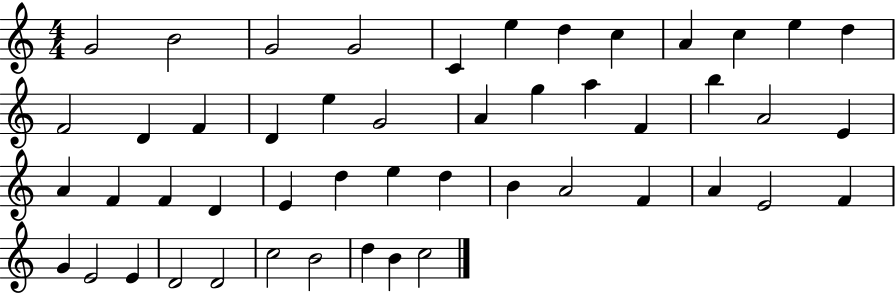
G4/h B4/h G4/h G4/h C4/q E5/q D5/q C5/q A4/q C5/q E5/q D5/q F4/h D4/q F4/q D4/q E5/q G4/h A4/q G5/q A5/q F4/q B5/q A4/h E4/q A4/q F4/q F4/q D4/q E4/q D5/q E5/q D5/q B4/q A4/h F4/q A4/q E4/h F4/q G4/q E4/h E4/q D4/h D4/h C5/h B4/h D5/q B4/q C5/h